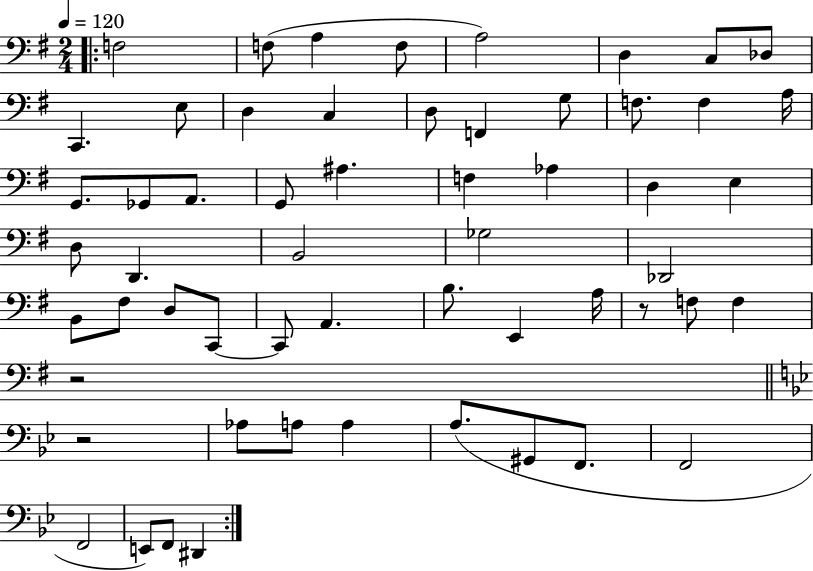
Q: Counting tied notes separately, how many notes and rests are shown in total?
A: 57